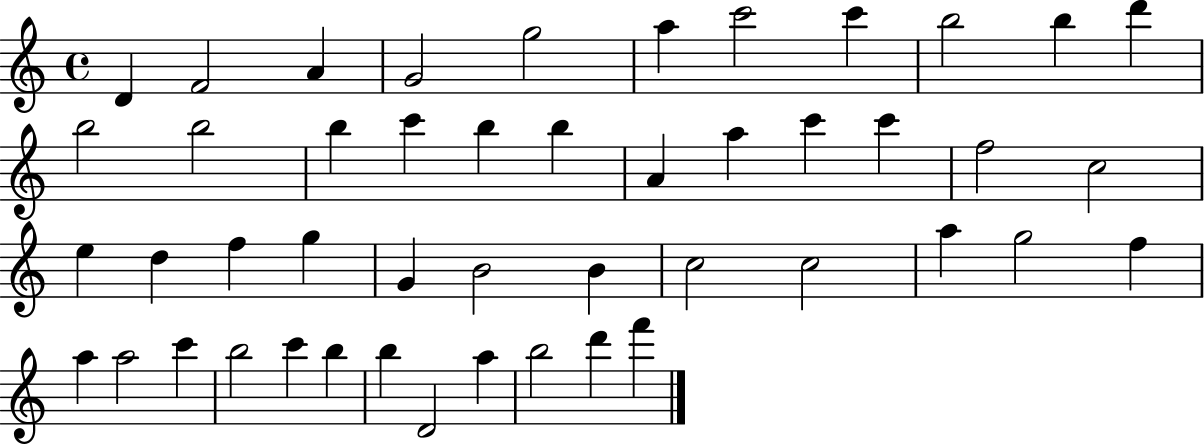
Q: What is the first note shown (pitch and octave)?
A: D4